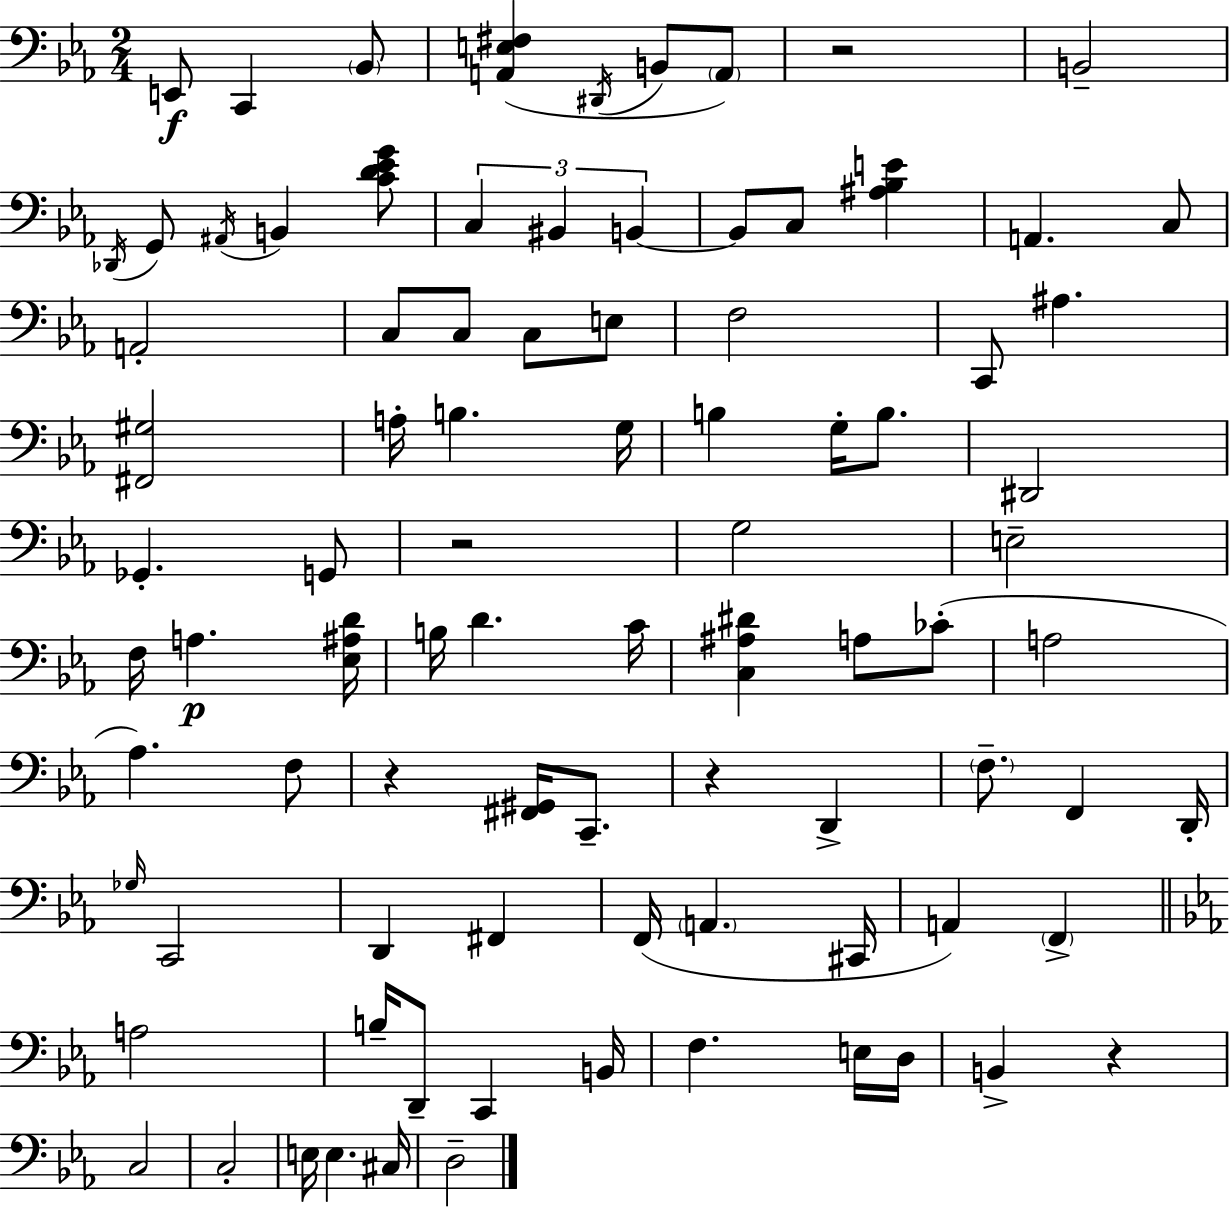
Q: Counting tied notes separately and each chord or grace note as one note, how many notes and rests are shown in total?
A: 88